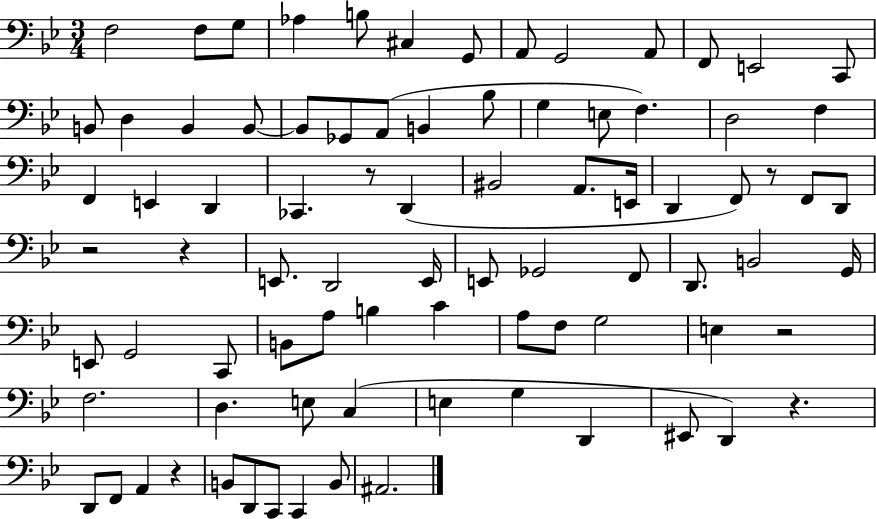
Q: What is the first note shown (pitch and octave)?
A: F3